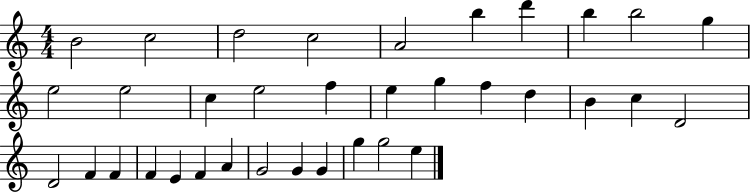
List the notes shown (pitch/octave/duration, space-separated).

B4/h C5/h D5/h C5/h A4/h B5/q D6/q B5/q B5/h G5/q E5/h E5/h C5/q E5/h F5/q E5/q G5/q F5/q D5/q B4/q C5/q D4/h D4/h F4/q F4/q F4/q E4/q F4/q A4/q G4/h G4/q G4/q G5/q G5/h E5/q